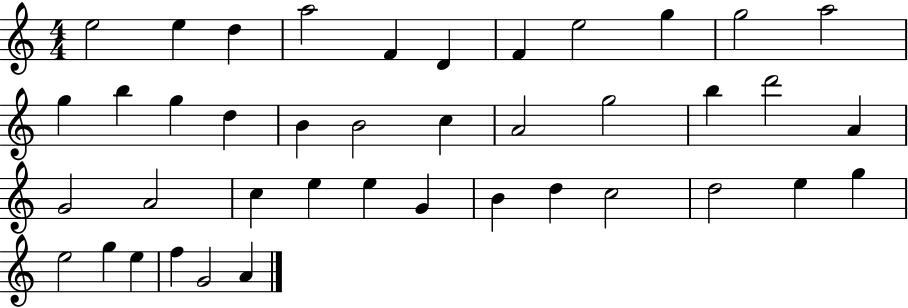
X:1
T:
M:4/4
L:1/8
K:C
e4 e2 d2 | a4 F2 D2 | F2 e4 g2 | g4 a4 |
g2 b2 g2 d2 | B2 B4 c2 | A4 g4 | b2 d'4 A2 |
G4 A4 | c2 e2 e2 G2 | B2 d2 c4 | d4 e2 g2 |
e4 g2 e2 | f2 G4 A2 |]